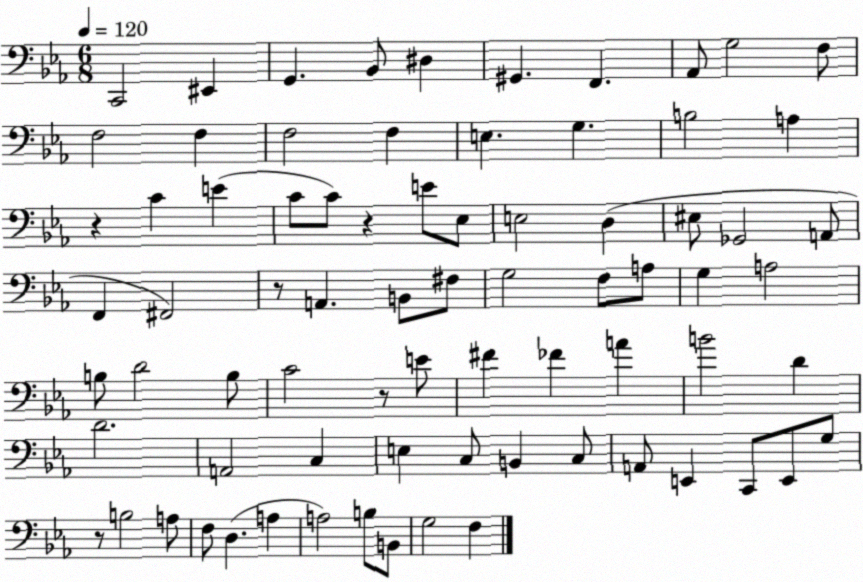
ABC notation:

X:1
T:
M:6/8
L:1/8
Q:1/4=120
K:Eb clef=bass
C,,4 ^E,,2 | G,,3 B,, ^D,2 | ^G,,3 F,,3 | A,, G,4 F, |
F,4 F,2 | F,4 F,2 | =E,3 G,3 | =B,4 =A,2 |
z2 C2 (=E2 | C C) z2 =E _E, | =E,4 (D,2 | ^E, _G,,4 =A,, |
F,,2 ^F,,4) | z =A,,3 =B,, ^F, | G,4 F, =A, | G,2 =A,4 |
=B, D4 =B, | C4 z =E | ^F2 _F2 =A2 | =B4 D2 |
D6 | =A,,4 C,2 | =E,2 C, =B,,2 C, | =A,, =E,,2 C,, =E,, G, |
z =B,4 =A, | F, (D,3 =A,2 | =A,4) =B, =B,, | G,4 F,2 |]